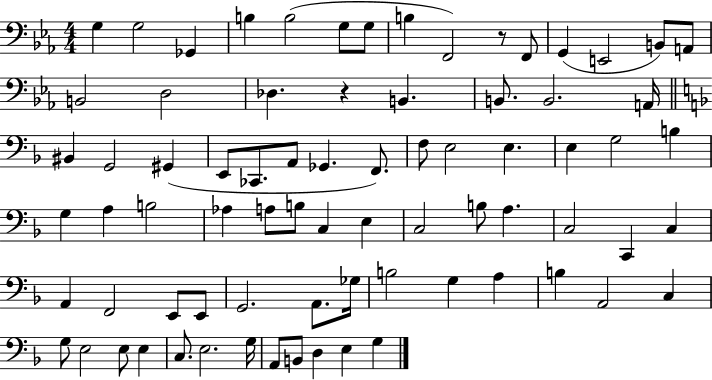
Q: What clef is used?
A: bass